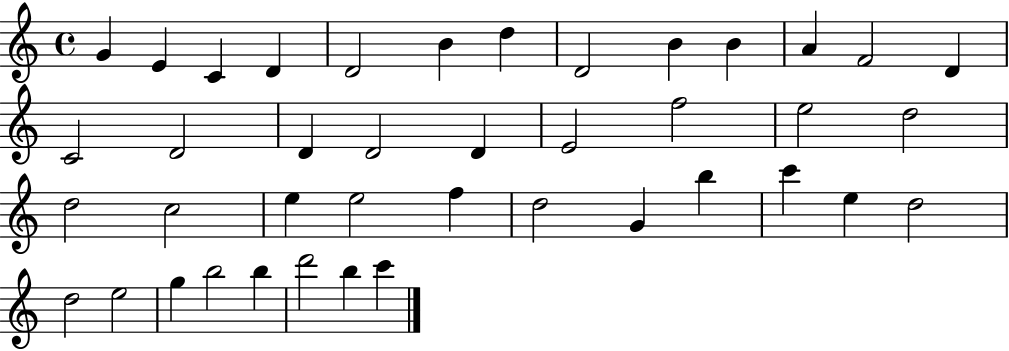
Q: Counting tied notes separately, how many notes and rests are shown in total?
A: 41